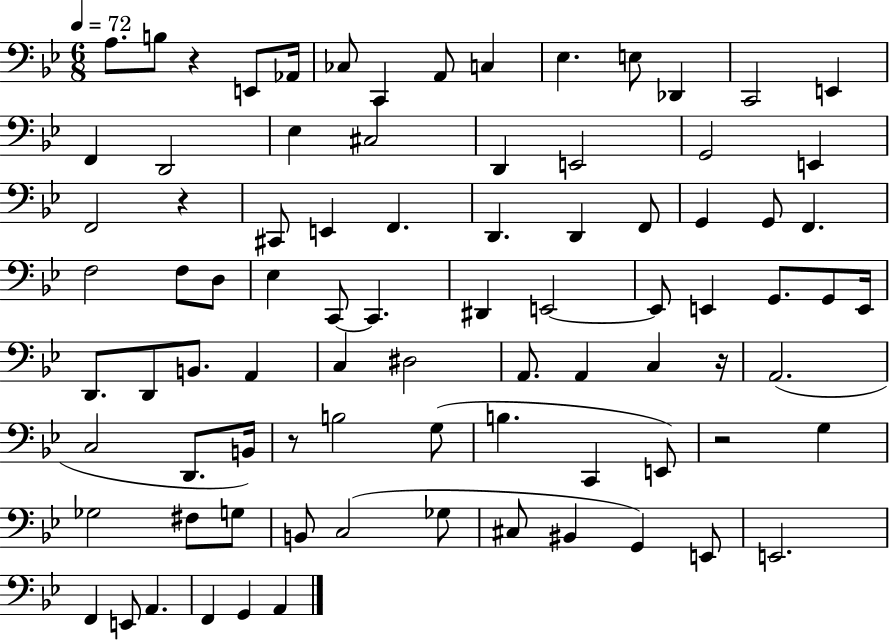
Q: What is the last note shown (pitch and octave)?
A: A2